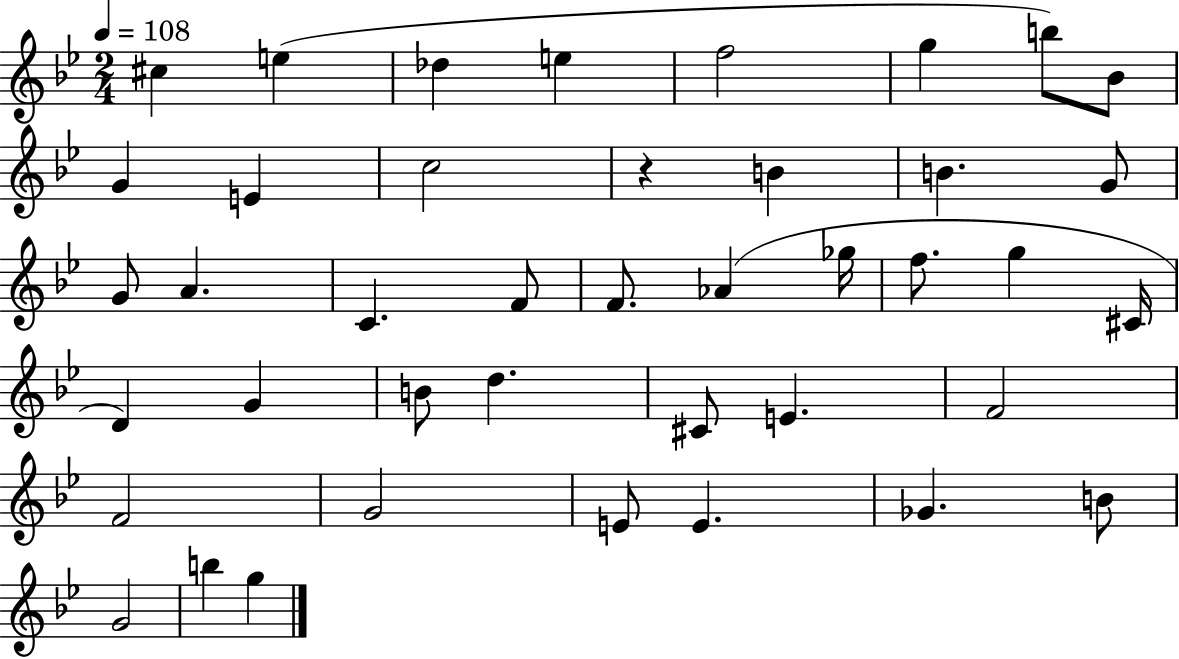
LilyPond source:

{
  \clef treble
  \numericTimeSignature
  \time 2/4
  \key bes \major
  \tempo 4 = 108
  cis''4 e''4( | des''4 e''4 | f''2 | g''4 b''8) bes'8 | \break g'4 e'4 | c''2 | r4 b'4 | b'4. g'8 | \break g'8 a'4. | c'4. f'8 | f'8. aes'4( ges''16 | f''8. g''4 cis'16 | \break d'4) g'4 | b'8 d''4. | cis'8 e'4. | f'2 | \break f'2 | g'2 | e'8 e'4. | ges'4. b'8 | \break g'2 | b''4 g''4 | \bar "|."
}